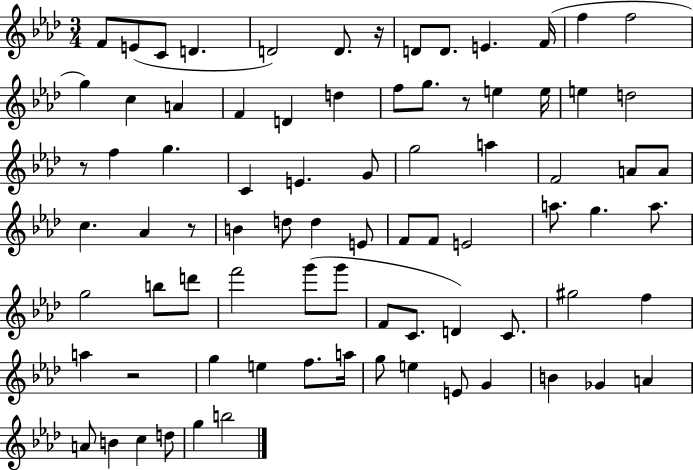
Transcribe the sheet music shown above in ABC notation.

X:1
T:
M:3/4
L:1/8
K:Ab
F (=E C =D3 | =D4) =D3/2 z/2 | =D =D3/2 =E3 (F/2 | f2 f4 |
g2) c2 =A2 | F2 =D2 =d2 | f g3/2 z =e2 =e/2 | =e2 =d4 |
z f2 g3 | C2 =E3 G | g4 =a2 | F4 =A =A |
c3 A2 z | =B2 =d =d2 =E | F F =E4 | =a3/2 g3 =a3/2 |
g4 =b =d' | f'4 (g' g' | F C3/2 =D2) C3/2 | ^g4 f2 |
=a2 z4 | g2 =e2 f3/2 =a/2 | g =e2 =E G2 | =B2 _G2 =A2 |
=A =B2 c2 =d | g2 =b4 |]